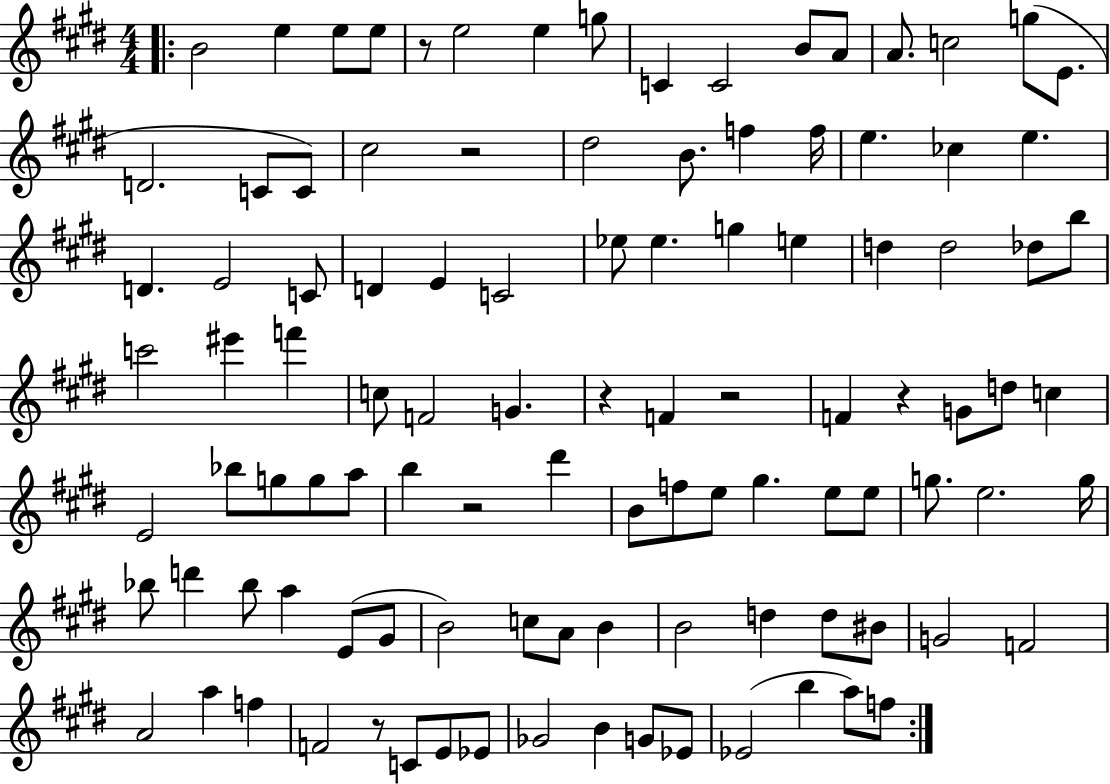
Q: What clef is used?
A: treble